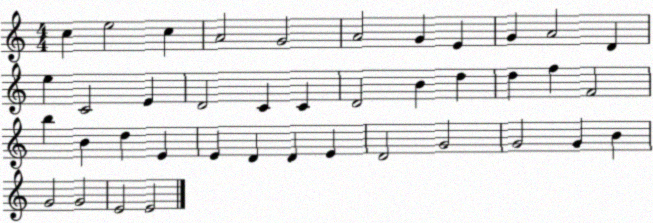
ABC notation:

X:1
T:
M:4/4
L:1/8
K:C
c2 e4 c2 | A4 G4 | A4 G2 E2 | G2 A4 D2 |
e2 C4 E2 | D4 C2 C2 | D4 B2 d2 | d2 f2 F4 |
b2 B2 d2 E2 | E2 D2 D2 E2 | D4 G4 | G4 G2 B2 |
G4 G4 | E4 E4 |]